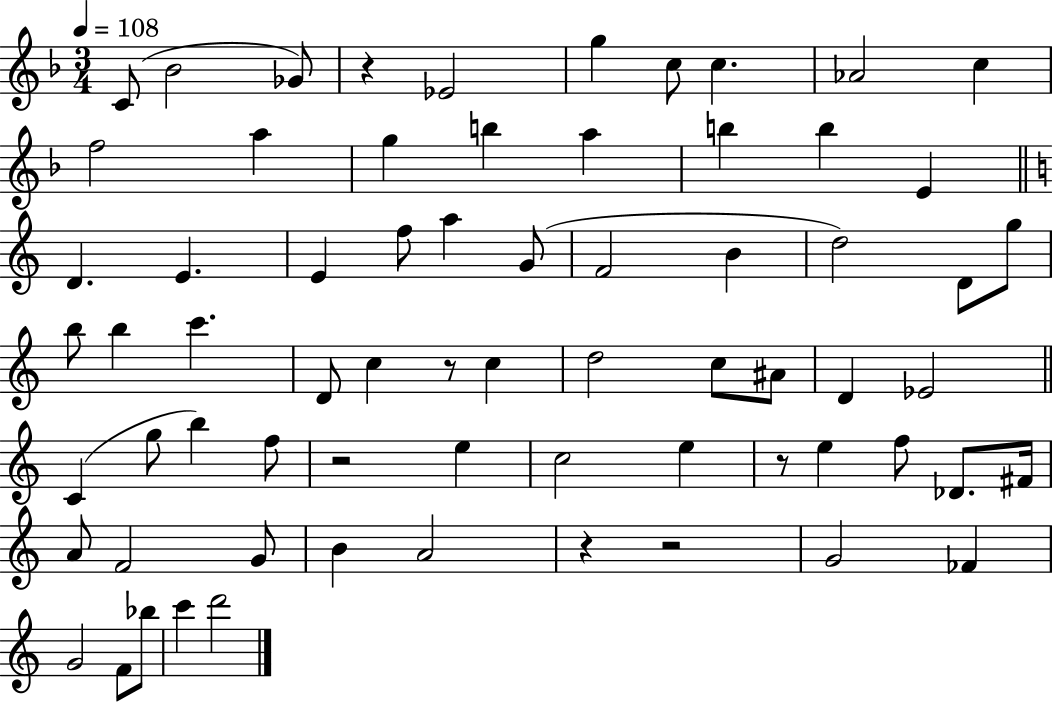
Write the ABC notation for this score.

X:1
T:
M:3/4
L:1/8
Q:1/4=108
K:F
(C B4 _G) | z2 _E4 | g2 c c3 | _A4 c2 |
f4 a2 | g2 =b2 a2 | =b2 =b2 E2 ||
K:Am
D3 E3 | E2 f a2 (G | F4 B2 | d4) D g |
b b2 c'3 | D c2 z c2 | d4 c ^A | D2 _E4 ||
K:C
(C2 g b2) f | z4 e2 | c4 e2 | z e2 f _D3/2 ^F/2 |
A F4 G | B2 A4 | z2 z4 | G4 _F2 |
G4 F _b | c'2 d'4 |]